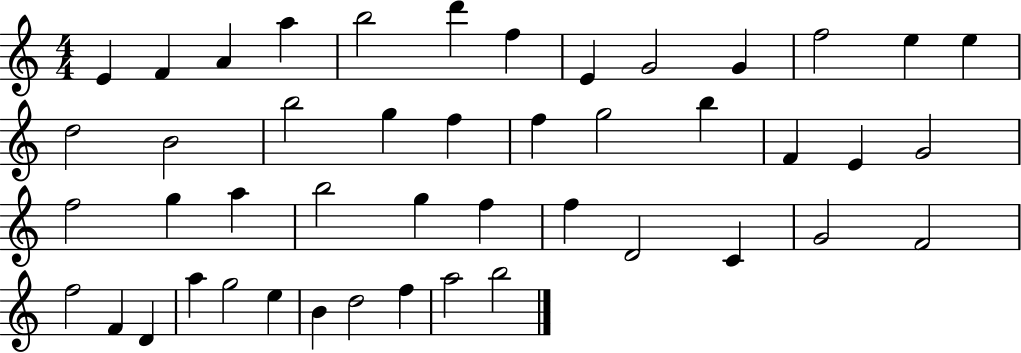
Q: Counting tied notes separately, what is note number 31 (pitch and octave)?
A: F5